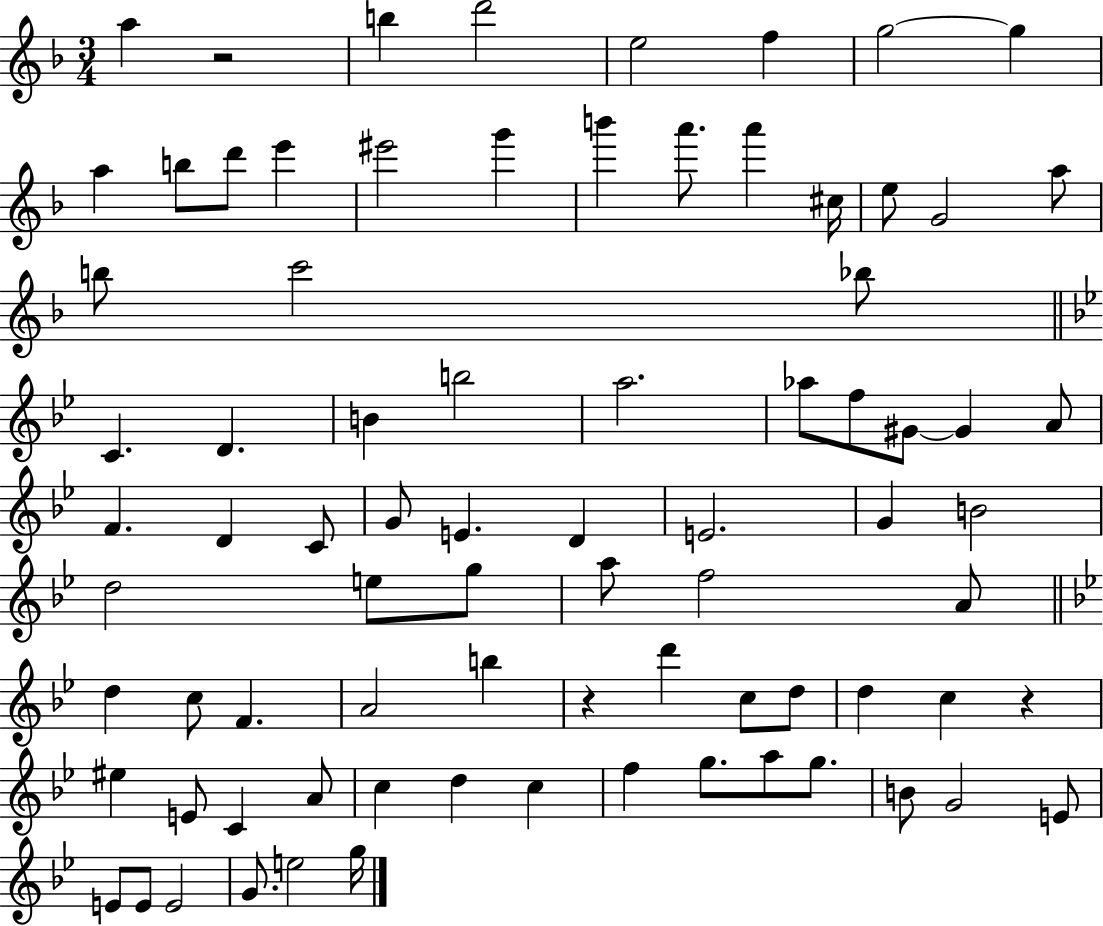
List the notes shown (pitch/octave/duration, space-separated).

A5/q R/h B5/q D6/h E5/h F5/q G5/h G5/q A5/q B5/e D6/e E6/q E#6/h G6/q B6/q A6/e. A6/q C#5/s E5/e G4/h A5/e B5/e C6/h Bb5/e C4/q. D4/q. B4/q B5/h A5/h. Ab5/e F5/e G#4/e G#4/q A4/e F4/q. D4/q C4/e G4/e E4/q. D4/q E4/h. G4/q B4/h D5/h E5/e G5/e A5/e F5/h A4/e D5/q C5/e F4/q. A4/h B5/q R/q D6/q C5/e D5/e D5/q C5/q R/q E#5/q E4/e C4/q A4/e C5/q D5/q C5/q F5/q G5/e. A5/e G5/e. B4/e G4/h E4/e E4/e E4/e E4/h G4/e. E5/h G5/s